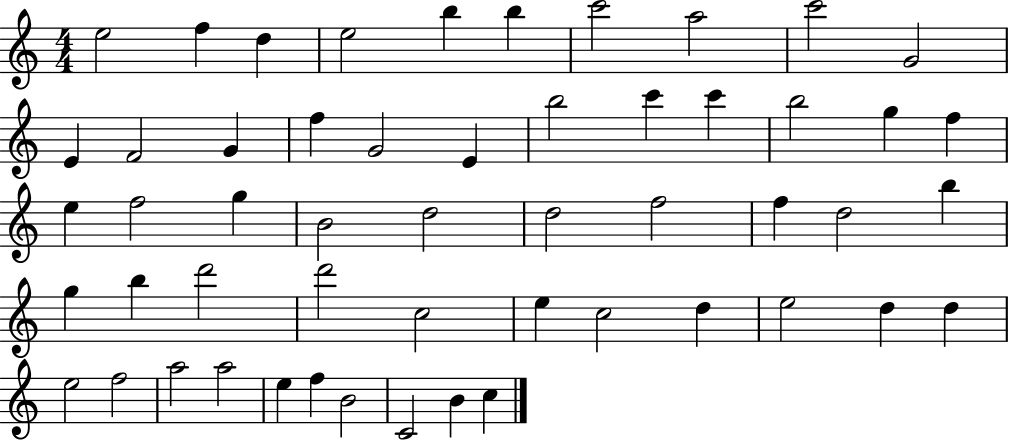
{
  \clef treble
  \numericTimeSignature
  \time 4/4
  \key c \major
  e''2 f''4 d''4 | e''2 b''4 b''4 | c'''2 a''2 | c'''2 g'2 | \break e'4 f'2 g'4 | f''4 g'2 e'4 | b''2 c'''4 c'''4 | b''2 g''4 f''4 | \break e''4 f''2 g''4 | b'2 d''2 | d''2 f''2 | f''4 d''2 b''4 | \break g''4 b''4 d'''2 | d'''2 c''2 | e''4 c''2 d''4 | e''2 d''4 d''4 | \break e''2 f''2 | a''2 a''2 | e''4 f''4 b'2 | c'2 b'4 c''4 | \break \bar "|."
}